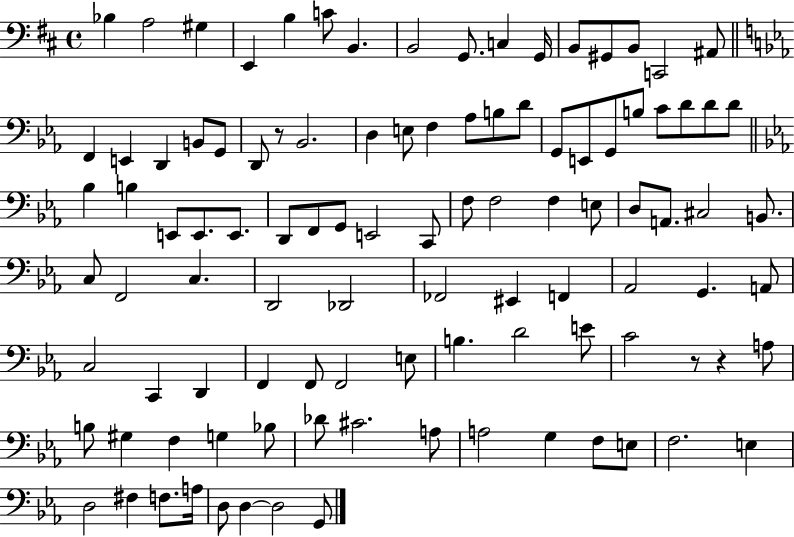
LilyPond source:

{
  \clef bass
  \time 4/4
  \defaultTimeSignature
  \key d \major
  bes4 a2 gis4 | e,4 b4 c'8 b,4. | b,2 g,8. c4 g,16 | b,8 gis,8 b,8 c,2 ais,8 | \break \bar "||" \break \key c \minor f,4 e,4 d,4 b,8 g,8 | d,8 r8 bes,2. | d4 e8 f4 aes8 b8 d'8 | g,8 e,8 g,8 b8 c'8 d'8 d'8 d'8 | \break \bar "||" \break \key ees \major bes4 b4 e,8 e,8. e,8. | d,8 f,8 g,8 e,2 c,8 | f8 f2 f4 e8 | d8 a,8. cis2 b,8. | \break c8 f,2 c4. | d,2 des,2 | fes,2 eis,4 f,4 | aes,2 g,4. a,8 | \break c2 c,4 d,4 | f,4 f,8 f,2 e8 | b4. d'2 e'8 | c'2 r8 r4 a8 | \break b8 gis4 f4 g4 bes8 | des'8 cis'2. a8 | a2 g4 f8 e8 | f2. e4 | \break d2 fis4 f8. a16 | d8 d4~ d2 g,8 | \bar "|."
}